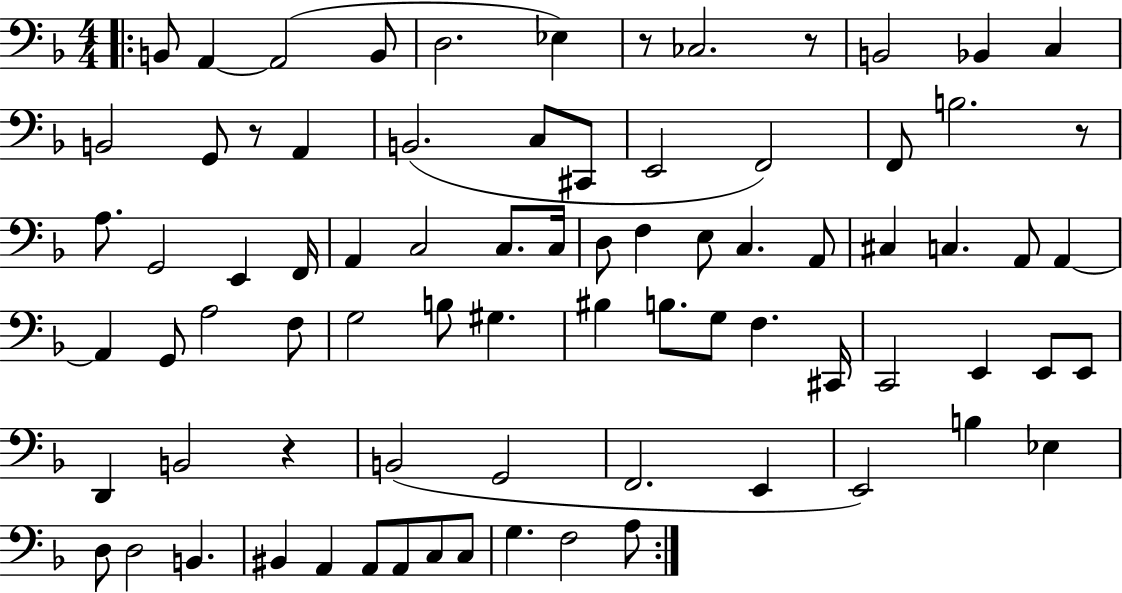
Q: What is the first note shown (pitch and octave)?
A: B2